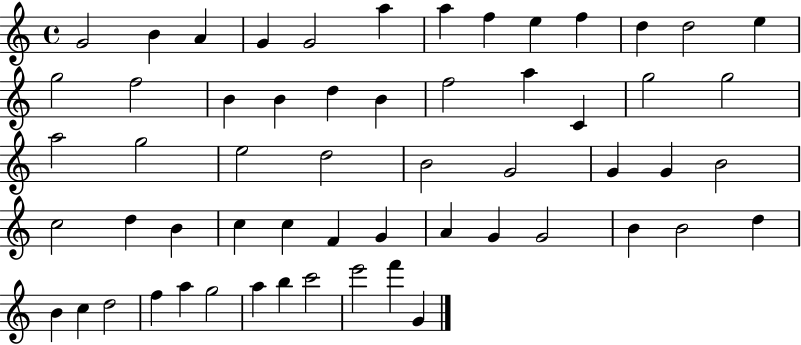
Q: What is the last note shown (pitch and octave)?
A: G4